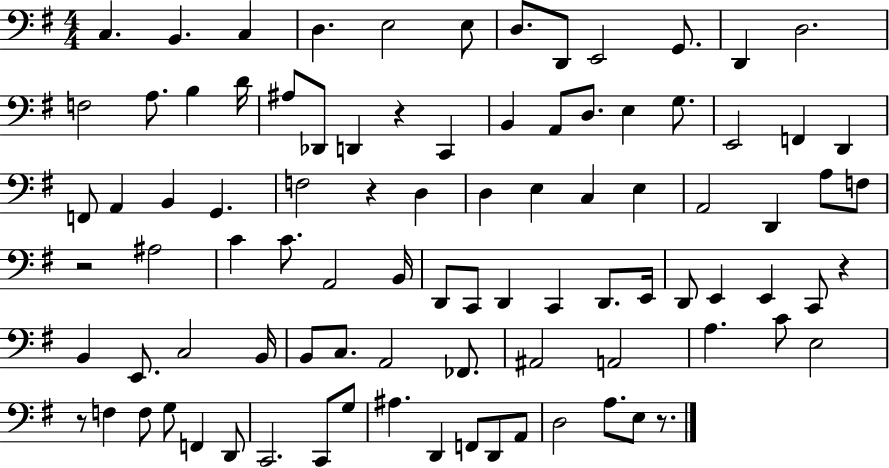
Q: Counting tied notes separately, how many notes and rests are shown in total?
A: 92